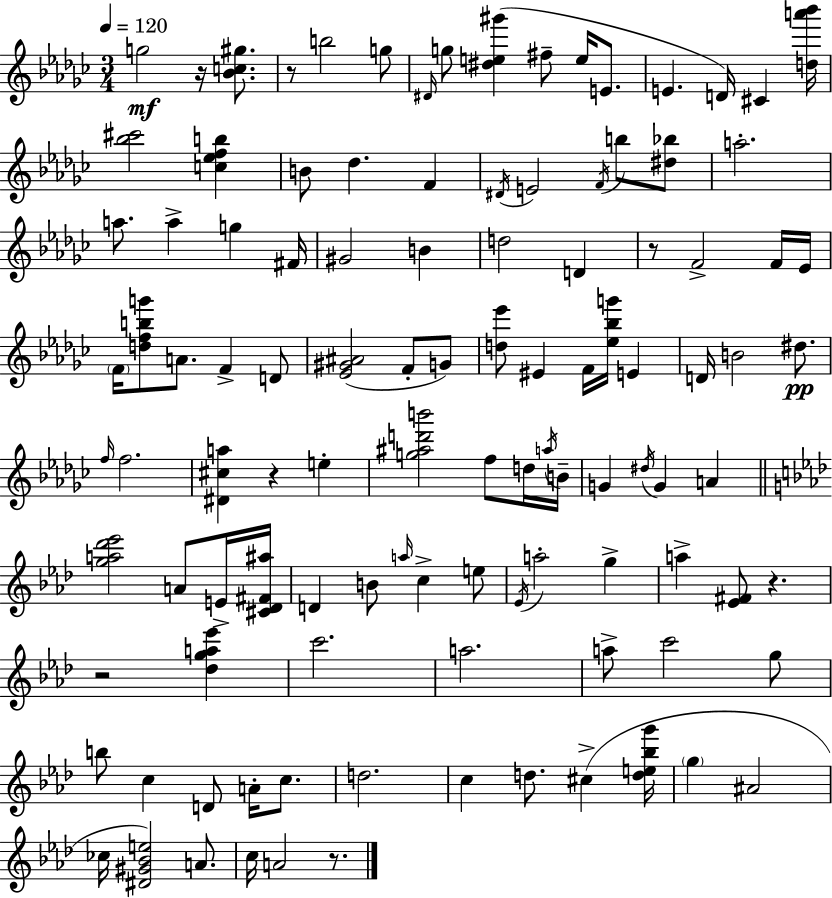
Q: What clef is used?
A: treble